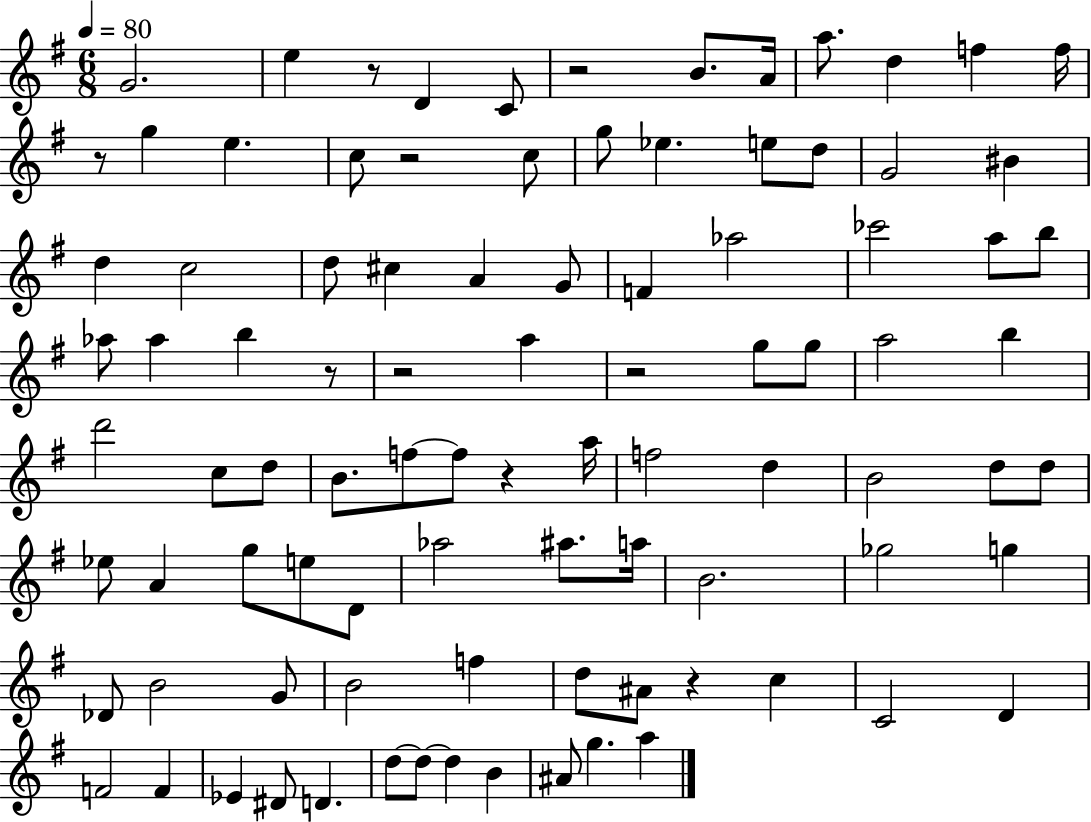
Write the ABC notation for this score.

X:1
T:
M:6/8
L:1/8
Q:1/4=80
K:G
G6 | e2 z D2 C | z4 B3/2 A/2 | a3/2 d2 =f2 =f/2 |
z g2 e3 | c z4 c | g _e3 =e d | G4 ^B2 |
d2 c4 | d ^c2 A2 G | =F2 _a4 | _c'4 a b |
_a _a2 b2 z | z4 a2 | z4 g g | a4 b2 |
d'4 c d | B3/2 =f- =f z2 a/2 | =f4 d2 | B4 d d |
_e A2 g =e D | _a4 ^a3/2 =a/2 | B6 | _g4 =g2 |
_D B4 G | B4 =f2 | d ^A z2 c2 | C4 D2 |
=F4 =F2 | _E2 ^D =D3 | d- d- d2 B2 | ^A g3 =a2 |]